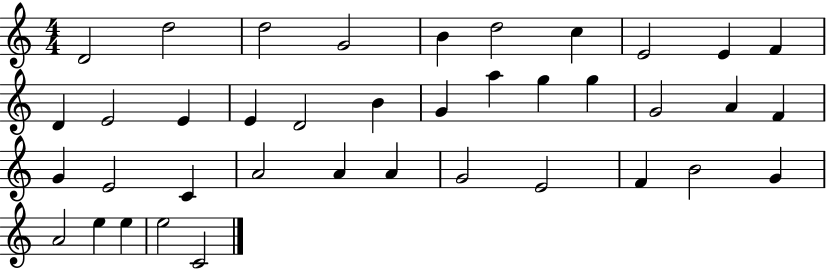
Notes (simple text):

D4/h D5/h D5/h G4/h B4/q D5/h C5/q E4/h E4/q F4/q D4/q E4/h E4/q E4/q D4/h B4/q G4/q A5/q G5/q G5/q G4/h A4/q F4/q G4/q E4/h C4/q A4/h A4/q A4/q G4/h E4/h F4/q B4/h G4/q A4/h E5/q E5/q E5/h C4/h